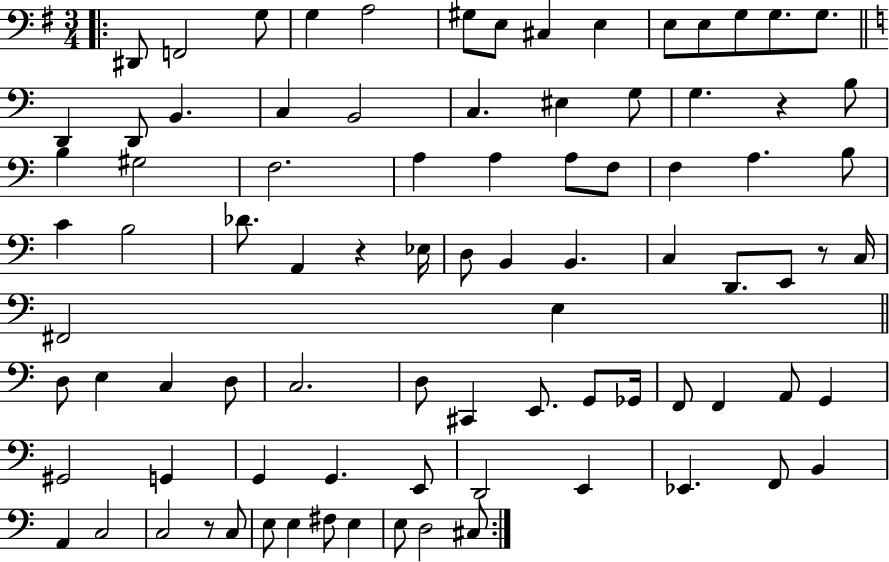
X:1
T:
M:3/4
L:1/8
K:G clef=bass
|: ^D,, =F,,4 G, | G,2 A,4 | ^G, E, ^C,2 E,2 | E, E, G, G,3/2 G,3/2 ||
K:C clef=bass
D,,2 D,, B,,3 | C,2 B,,4 | C,3 ^E,2 G, | G,3 z2 B, |
B,2 ^G,4 | F,6 | A,2 A,2 A, F, | F,2 A,3 B, |
C2 B,4 | _D3/2 A,,2 z2 _E,/2 | D, B,,2 B,,3 | C,2 D,,3/2 E,, z C,/2 |
^F,,4 E,2 ||
K:C clef=bass
D, E,2 C,2 D, | C,6 | D, ^C,,2 E,,3/2 G,, _G,,/2 | F,, F,,2 A,, G,,2 |
^G,,4 =G,,2 | G,,2 G,,3 E,, | D,,4 E,,2 | _E,,3 F,, B,,2 |
A,,2 C,4 | C,4 z C, | E, E,2 ^F, E,2 | E, D,4 ^C, :|